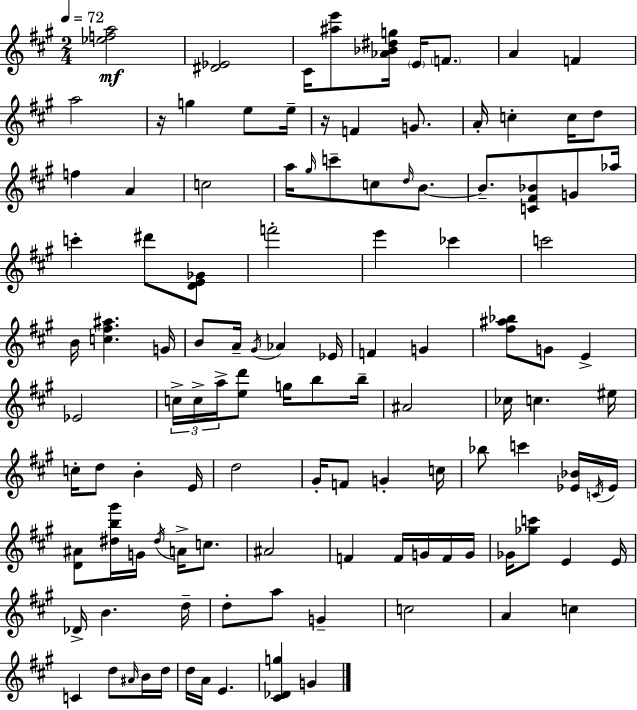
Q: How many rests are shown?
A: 2